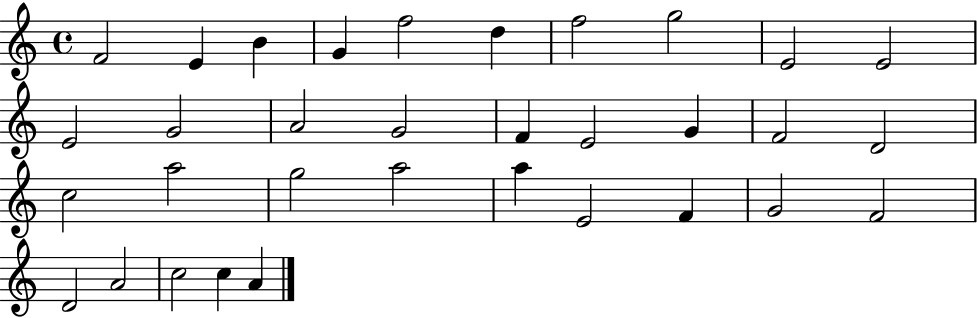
X:1
T:
M:C
L:1/8
K:C
F4 E2 B2 | G2 f4 d2 | f4 g4 | E4 E4 |
E4 G4 | A4 G4 | F2 E4 G2 | F4 D4 |
c4 a4 | g4 a4 | a2 E4 F2 | G4 F4 |
D4 A4 | c4 c2 A2 |]